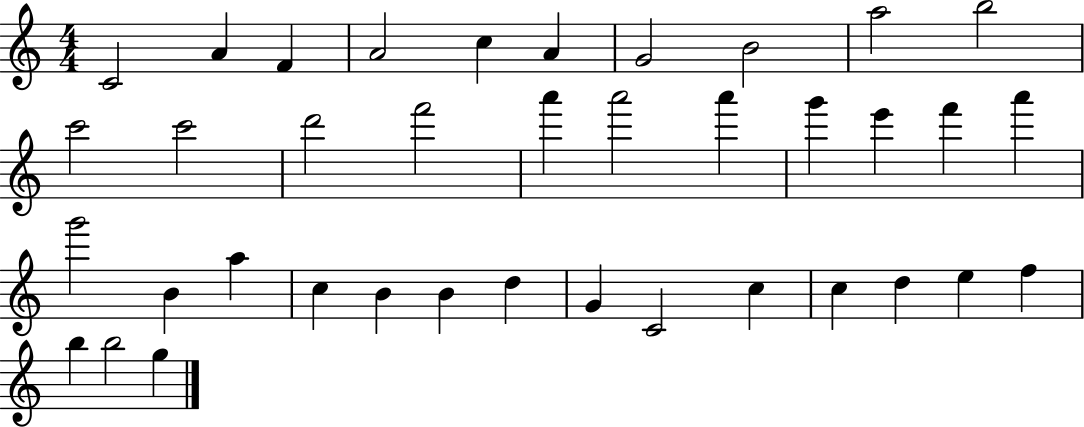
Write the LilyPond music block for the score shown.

{
  \clef treble
  \numericTimeSignature
  \time 4/4
  \key c \major
  c'2 a'4 f'4 | a'2 c''4 a'4 | g'2 b'2 | a''2 b''2 | \break c'''2 c'''2 | d'''2 f'''2 | a'''4 a'''2 a'''4 | g'''4 e'''4 f'''4 a'''4 | \break g'''2 b'4 a''4 | c''4 b'4 b'4 d''4 | g'4 c'2 c''4 | c''4 d''4 e''4 f''4 | \break b''4 b''2 g''4 | \bar "|."
}